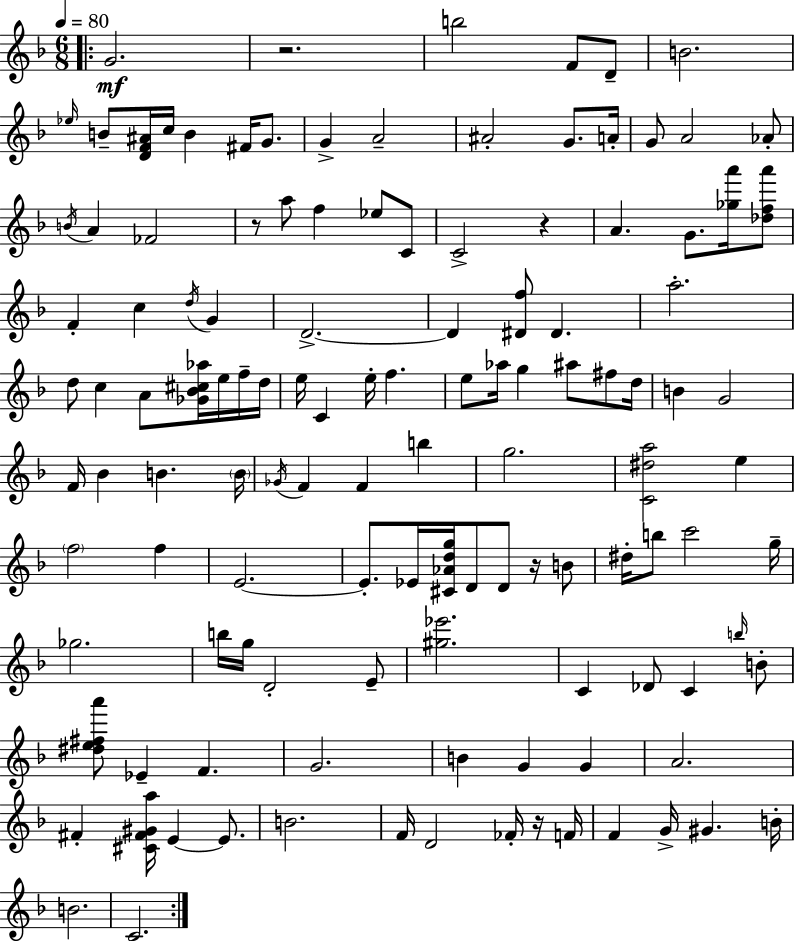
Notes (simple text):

G4/h. R/h. B5/h F4/e D4/e B4/h. {Eb5/s} B4/e [D4,F4,A#4]/s C5/s B4/q F#4/s G4/e. G4/q A4/h A#4/h G4/e. A4/s G4/e A4/h Ab4/e {B4/s} A4/q Fb4/h R/e A5/e F5/q Eb5/e C4/e C4/h R/q A4/q. G4/e. [Gb5,A6]/s [Db5,F5,A6]/e F4/q C5/q {D5/s} G4/q D4/h. D4/q [D#4,F5]/e D#4/q. A5/h. D5/e C5/q A4/e [Gb4,Bb4,C#5,Ab5]/s E5/s F5/s D5/s E5/s C4/q E5/s F5/q. E5/e Ab5/s G5/q A#5/e F#5/e D5/s B4/q G4/h F4/s Bb4/q B4/q. B4/s {Gb4/s} F4/q F4/q B5/q G5/h. [C4,D#5,A5]/h E5/q F5/h F5/q E4/h. E4/e. Eb4/s [C#4,Ab4,D5,G5]/s D4/e D4/e R/s B4/e D#5/s B5/e C6/h G5/s Gb5/h. B5/s G5/s D4/h E4/e [G#5,Eb6]/h. C4/q Db4/e C4/q {B5/s} B4/e [D#5,E5,F#5,A6]/e Eb4/q F4/q. G4/h. B4/q G4/q G4/q A4/h. F#4/q [C#4,F#4,G#4,A5]/s E4/q E4/e. B4/h. F4/s D4/h Fb4/s R/s F4/s F4/q G4/s G#4/q. B4/s B4/h. C4/h.